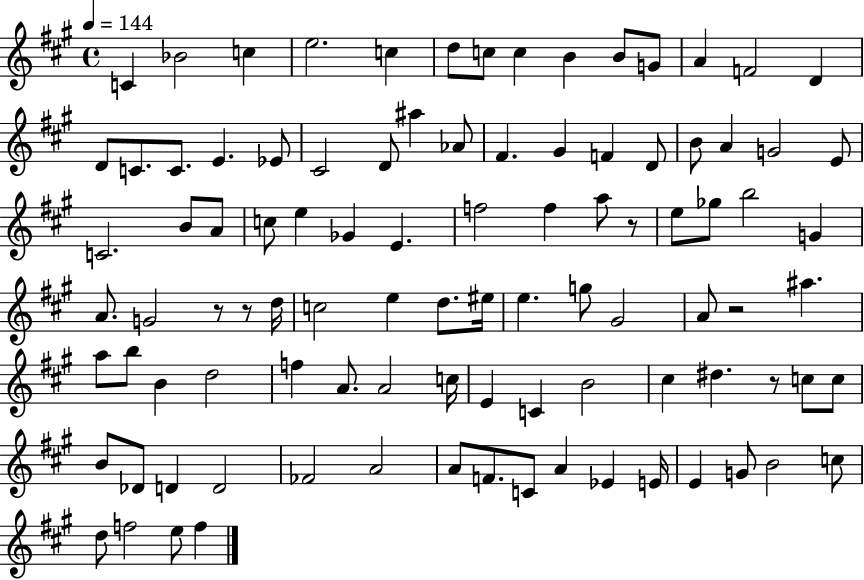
C4/q Bb4/h C5/q E5/h. C5/q D5/e C5/e C5/q B4/q B4/e G4/e A4/q F4/h D4/q D4/e C4/e. C4/e. E4/q. Eb4/e C#4/h D4/e A#5/q Ab4/e F#4/q. G#4/q F4/q D4/e B4/e A4/q G4/h E4/e C4/h. B4/e A4/e C5/e E5/q Gb4/q E4/q. F5/h F5/q A5/e R/e E5/e Gb5/e B5/h G4/q A4/e. G4/h R/e R/e D5/s C5/h E5/q D5/e. E#5/s E5/q. G5/e G#4/h A4/e R/h A#5/q. A5/e B5/e B4/q D5/h F5/q A4/e. A4/h C5/s E4/q C4/q B4/h C#5/q D#5/q. R/e C5/e C5/e B4/e Db4/e D4/q D4/h Fb4/h A4/h A4/e F4/e. C4/e A4/q Eb4/q E4/s E4/q G4/e B4/h C5/e D5/e F5/h E5/e F5/q